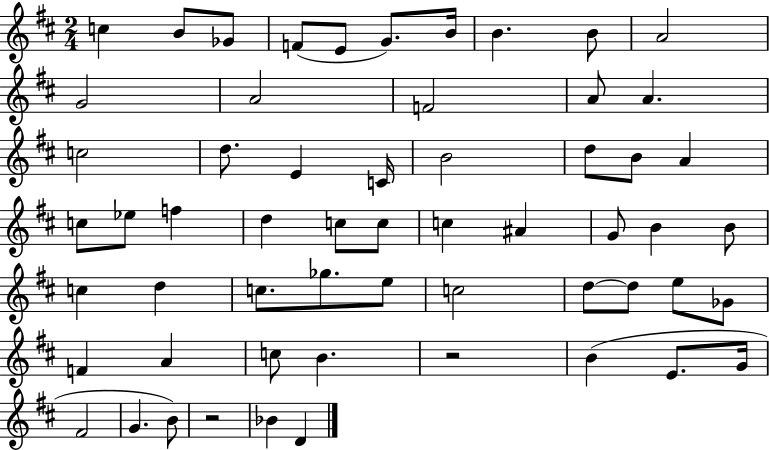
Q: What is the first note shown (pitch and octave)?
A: C5